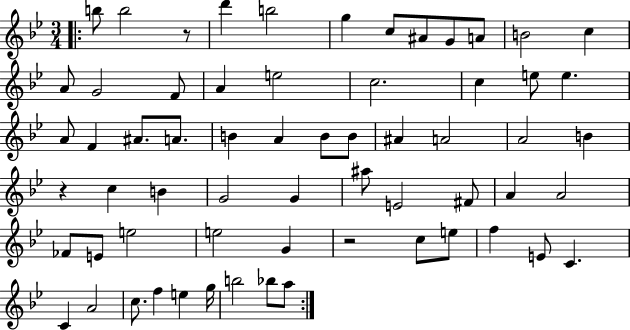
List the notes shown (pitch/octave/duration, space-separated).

B5/e B5/h R/e D6/q B5/h G5/q C5/e A#4/e G4/e A4/e B4/h C5/q A4/e G4/h F4/e A4/q E5/h C5/h. C5/q E5/e E5/q. A4/e F4/q A#4/e. A4/e. B4/q A4/q B4/e B4/e A#4/q A4/h A4/h B4/q R/q C5/q B4/q G4/h G4/q A#5/e E4/h F#4/e A4/q A4/h Fb4/e E4/e E5/h E5/h G4/q R/h C5/e E5/e F5/q E4/e C4/q. C4/q A4/h C5/e. F5/q E5/q G5/s B5/h Bb5/e A5/e